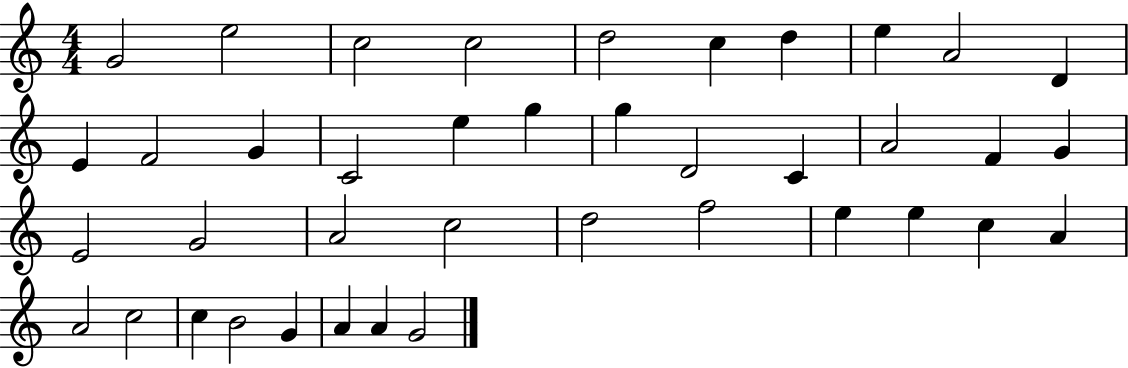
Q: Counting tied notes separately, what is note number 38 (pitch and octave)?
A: A4